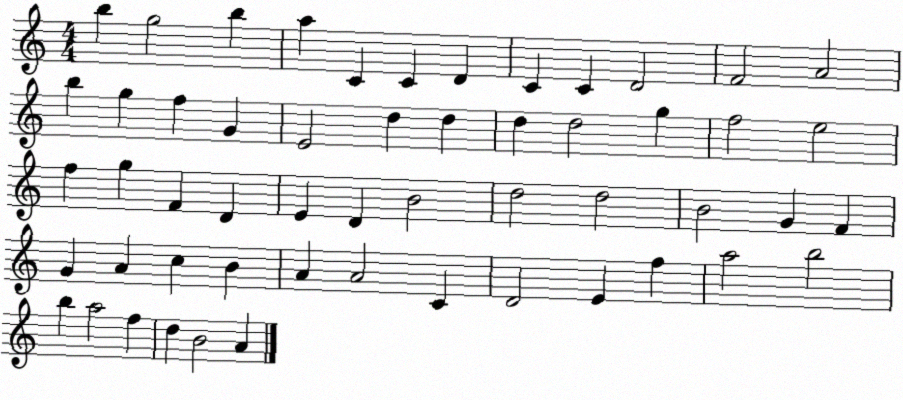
X:1
T:
M:4/4
L:1/8
K:C
b2 g4 b2 | a2 C2 C2 D2 | C2 C2 D4 | F4 A4 |
b2 g2 f2 G2 | E4 d2 d2 | d2 d4 g2 | f4 e4 |
f2 g2 F2 D2 | E2 D2 B4 | d4 d4 | B4 G2 F2 |
G2 A2 c2 B2 | A2 A4 C2 | D4 E2 f2 | a4 b4 |
b2 a4 f2 | d2 B4 A2 |]